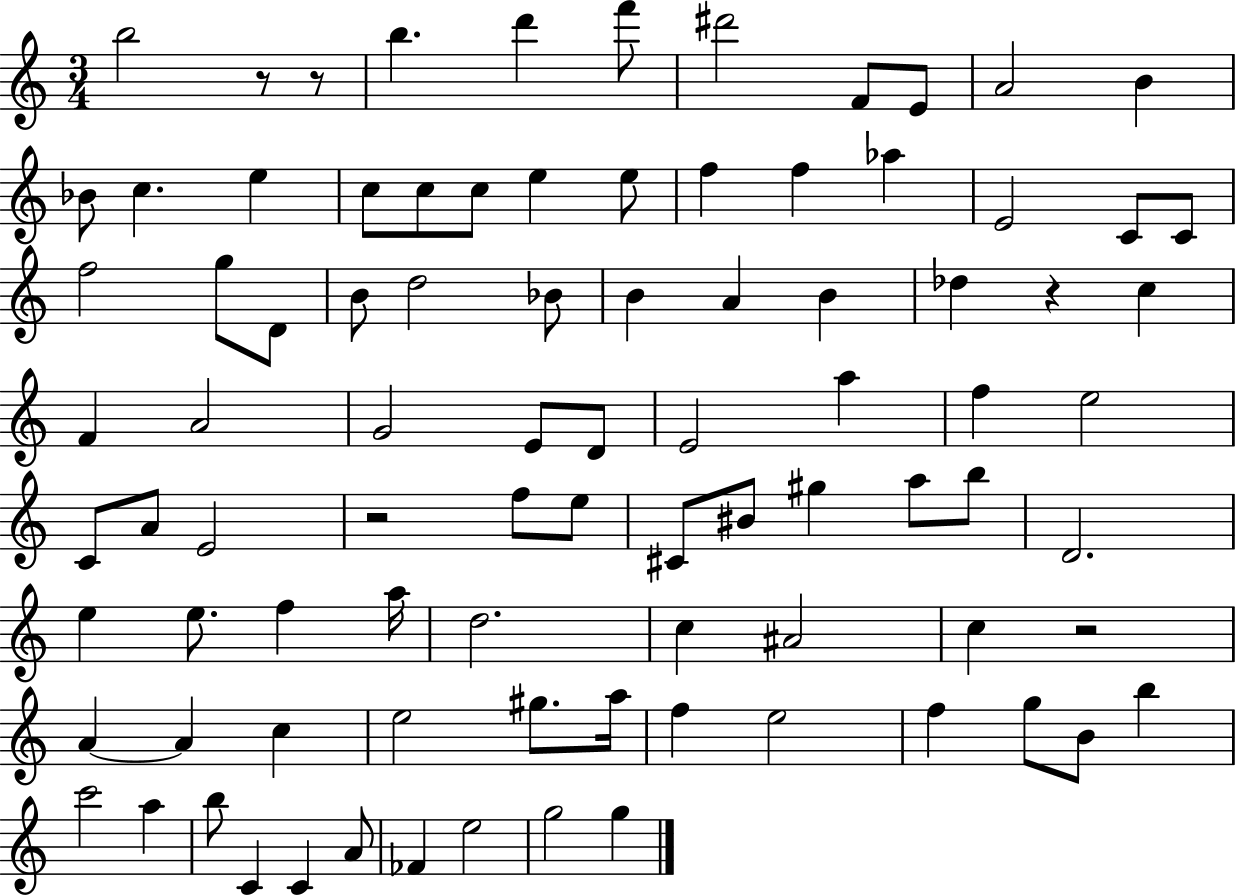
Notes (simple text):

B5/h R/e R/e B5/q. D6/q F6/e D#6/h F4/e E4/e A4/h B4/q Bb4/e C5/q. E5/q C5/e C5/e C5/e E5/q E5/e F5/q F5/q Ab5/q E4/h C4/e C4/e F5/h G5/e D4/e B4/e D5/h Bb4/e B4/q A4/q B4/q Db5/q R/q C5/q F4/q A4/h G4/h E4/e D4/e E4/h A5/q F5/q E5/h C4/e A4/e E4/h R/h F5/e E5/e C#4/e B#4/e G#5/q A5/e B5/e D4/h. E5/q E5/e. F5/q A5/s D5/h. C5/q A#4/h C5/q R/h A4/q A4/q C5/q E5/h G#5/e. A5/s F5/q E5/h F5/q G5/e B4/e B5/q C6/h A5/q B5/e C4/q C4/q A4/e Fb4/q E5/h G5/h G5/q